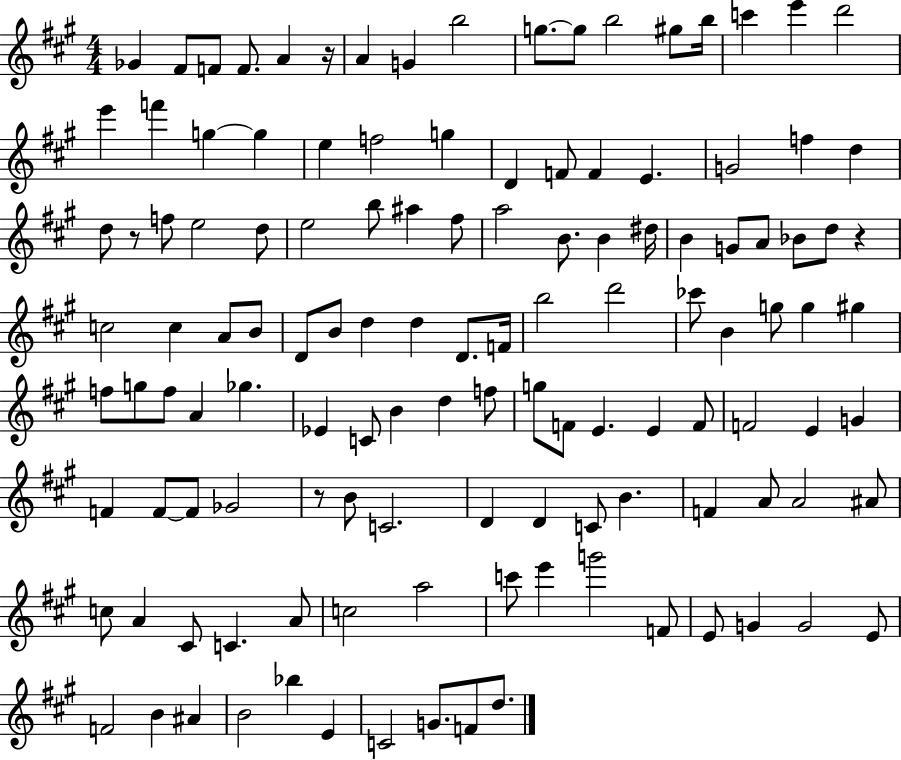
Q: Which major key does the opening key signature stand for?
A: A major